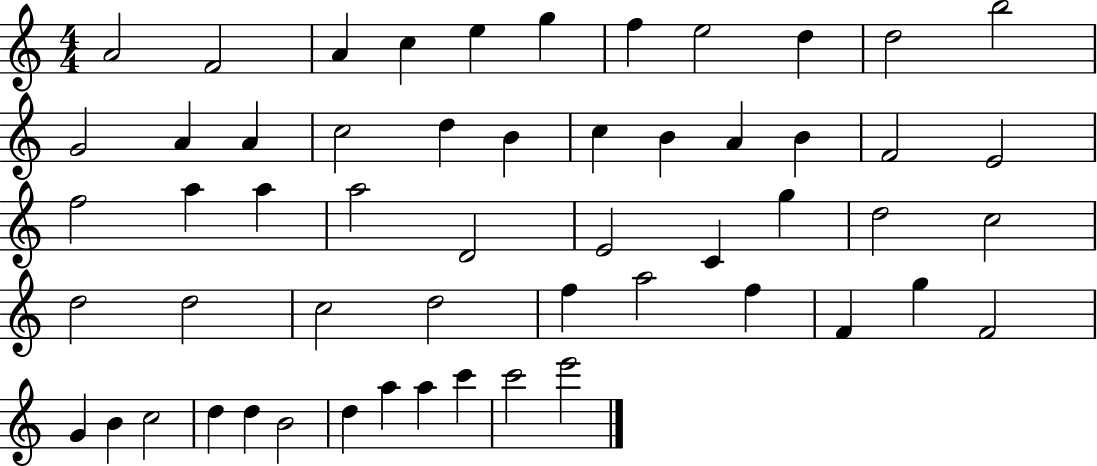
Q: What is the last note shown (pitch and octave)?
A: E6